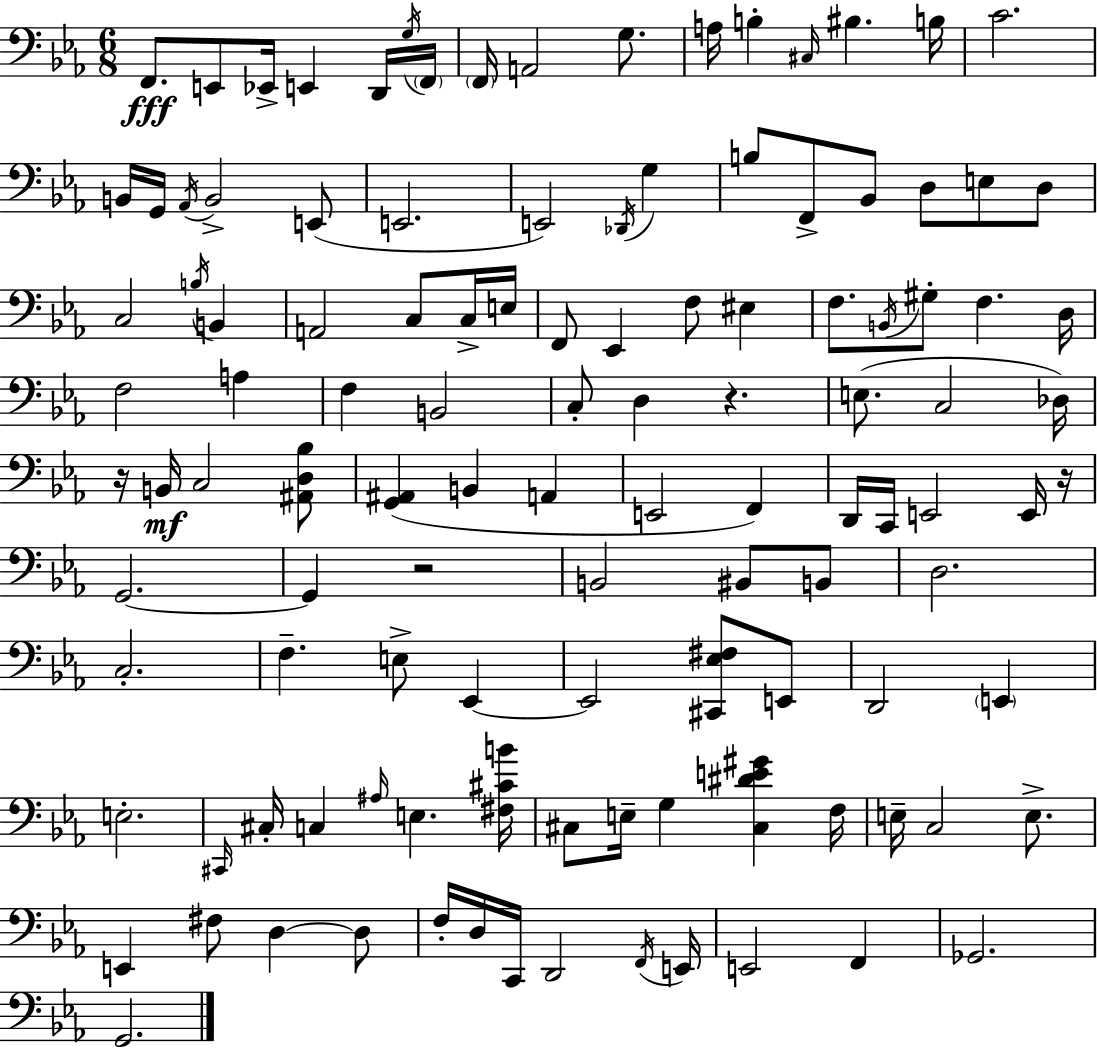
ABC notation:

X:1
T:
M:6/8
L:1/8
K:Cm clef=bass
!fff!F,,3/2 =E,, !accent!_E,,/2 =E,,2 D,,/2 {/G,/2} F,,/2 | F,,/2 =A,,4 G,3/2 | =A,/2 .=B,2 {^C,/2} ^B,3 =B,/2 | C6 |
=B,,/2 G,,/2 {/A,,/2} !accent!=B,,4 (=E,, | =E,,6 | =E,,4) {/_D,,/2} G,2 | =B, !accent!F,, _B,, D, =E, D, |
C,4 {/=B,/2} =B,,2 | =A,,4 C, !accent!C,/2 =E,/2 | F,, E,,2 F, ^E,2 | F,3/2 {/=B,,/2} .^G, F,3 D,/2 |
F,4 =A,2 | F,2 =B,,4 | .C, D,2 z3 | (=E,3/2 C,4 _D,/2) |
z/2 !mf!=B,,/2 C,4 [^A,,D,_B,] | ([G,,^A,,]2 =B,,2 =A,,2 | =E,,4 F,,2) | D,,/2 C,,/2 =E,,4 =E,,/2 z/2 |
G,,6- | G,,2 z4 | =B,,4 ^B,, =B,, | D,6 |
.C,6 | !tenuto!F,3 !accent!=E, _E,,2- | E,,4 [^C,,E,^F,] =E,, | D,,4 =E,,2 |
.=E,6 | {^C,,/2} .^C,/2 =C,2 {^A,/2} =E,3 [^F,^C=B]/2 | ^C, !tenuto!=E,/2 G,2 [^C,^D=E^G]2 F,/2 | !tenuto!=E,/2 C,4 !accent!=E,3/2 |
=E,,2 ^F, D,2- D, | .F,/2 D,/2 C,,/2 D,,4 {/F,,/2} =E,,/2 | =E,,4 F,,2 | _G,,6 |
G,,6 |]